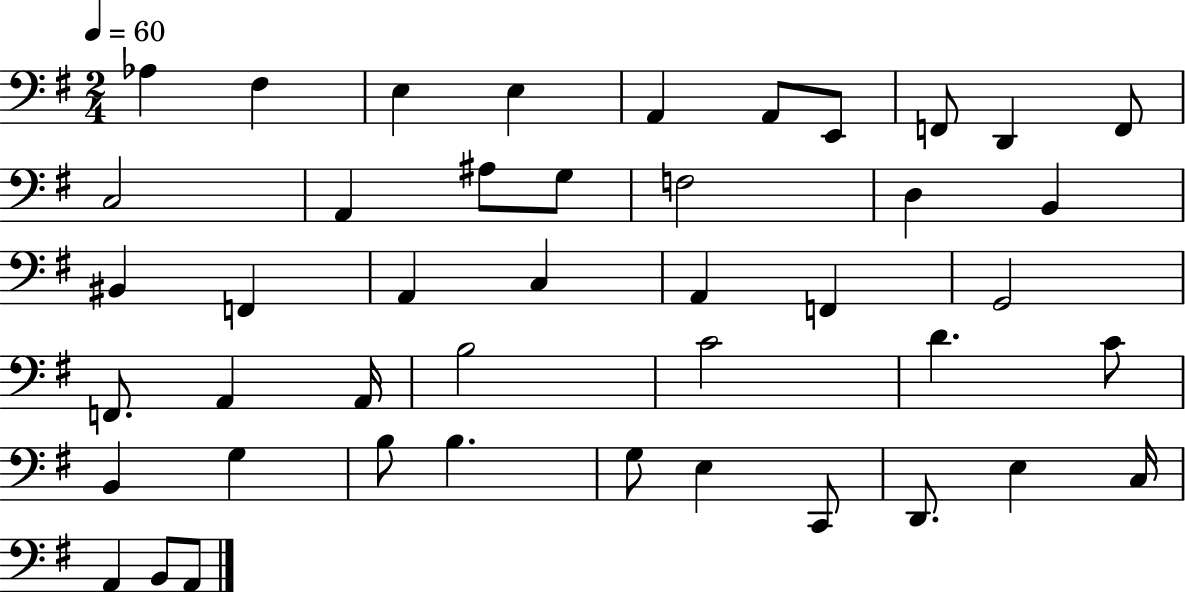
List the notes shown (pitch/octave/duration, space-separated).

Ab3/q F#3/q E3/q E3/q A2/q A2/e E2/e F2/e D2/q F2/e C3/h A2/q A#3/e G3/e F3/h D3/q B2/q B#2/q F2/q A2/q C3/q A2/q F2/q G2/h F2/e. A2/q A2/s B3/h C4/h D4/q. C4/e B2/q G3/q B3/e B3/q. G3/e E3/q C2/e D2/e. E3/q C3/s A2/q B2/e A2/e